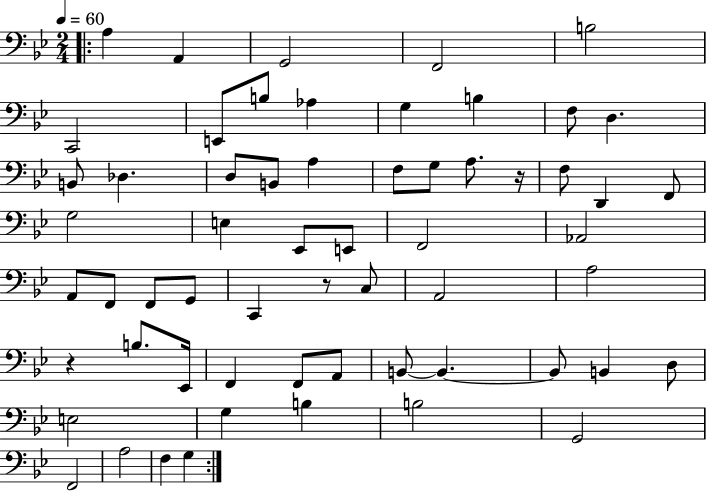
A3/q A2/q G2/h F2/h B3/h C2/h E2/e B3/e Ab3/q G3/q B3/q F3/e D3/q. B2/e Db3/q. D3/e B2/e A3/q F3/e G3/e A3/e. R/s F3/e D2/q F2/e G3/h E3/q Eb2/e E2/e F2/h Ab2/h A2/e F2/e F2/e G2/e C2/q R/e C3/e A2/h A3/h R/q B3/e. Eb2/s F2/q F2/e A2/e B2/e B2/q. B2/e B2/q D3/e E3/h G3/q B3/q B3/h G2/h F2/h A3/h F3/q G3/q